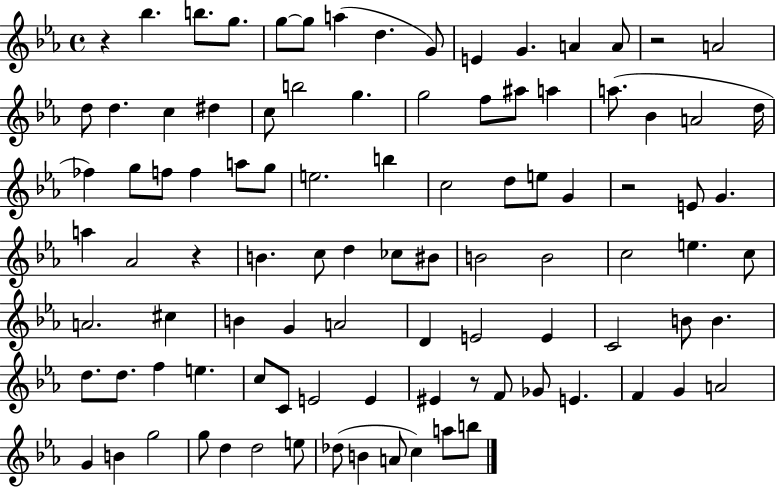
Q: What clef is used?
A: treble